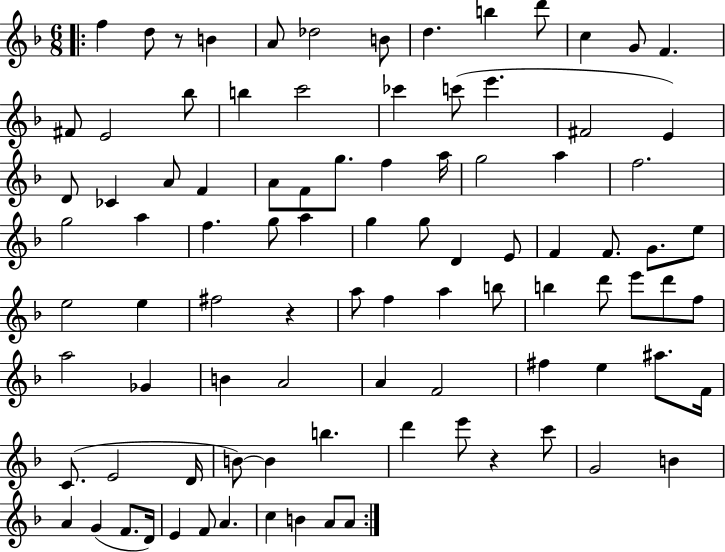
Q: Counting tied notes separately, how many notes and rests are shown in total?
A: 94